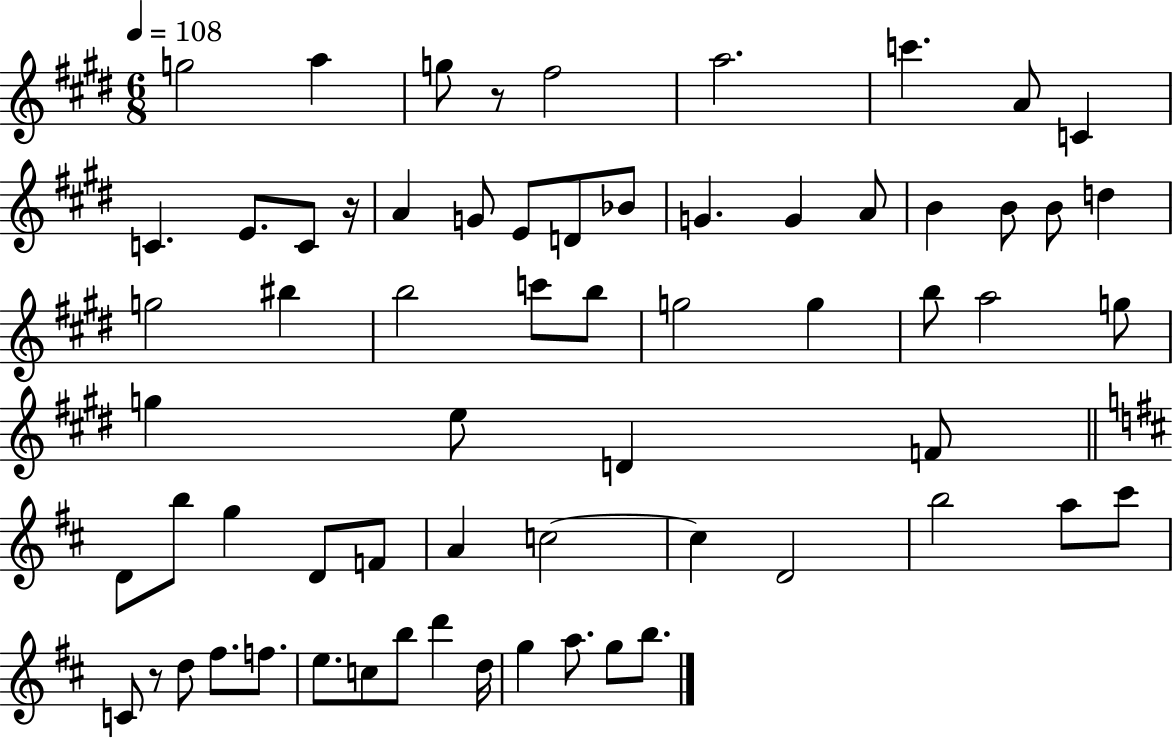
G5/h A5/q G5/e R/e F#5/h A5/h. C6/q. A4/e C4/q C4/q. E4/e. C4/e R/s A4/q G4/e E4/e D4/e Bb4/e G4/q. G4/q A4/e B4/q B4/e B4/e D5/q G5/h B#5/q B5/h C6/e B5/e G5/h G5/q B5/e A5/h G5/e G5/q E5/e D4/q F4/e D4/e B5/e G5/q D4/e F4/e A4/q C5/h C5/q D4/h B5/h A5/e C#6/e C4/e R/e D5/e F#5/e. F5/e. E5/e. C5/e B5/e D6/q D5/s G5/q A5/e. G5/e B5/e.